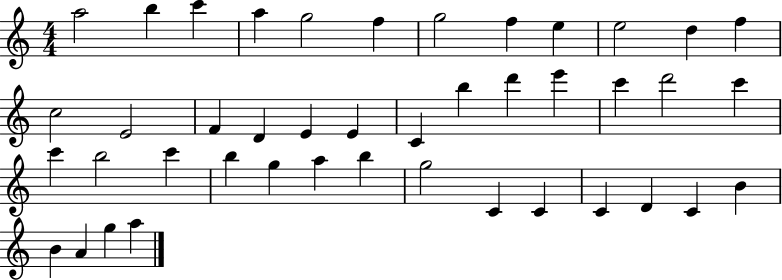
A5/h B5/q C6/q A5/q G5/h F5/q G5/h F5/q E5/q E5/h D5/q F5/q C5/h E4/h F4/q D4/q E4/q E4/q C4/q B5/q D6/q E6/q C6/q D6/h C6/q C6/q B5/h C6/q B5/q G5/q A5/q B5/q G5/h C4/q C4/q C4/q D4/q C4/q B4/q B4/q A4/q G5/q A5/q